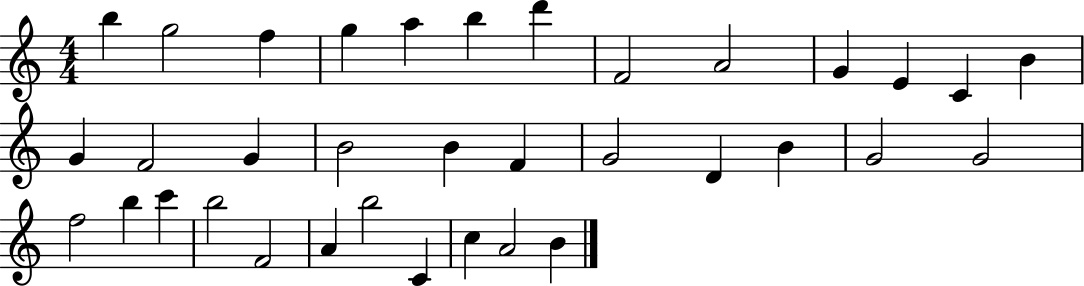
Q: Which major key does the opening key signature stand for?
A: C major